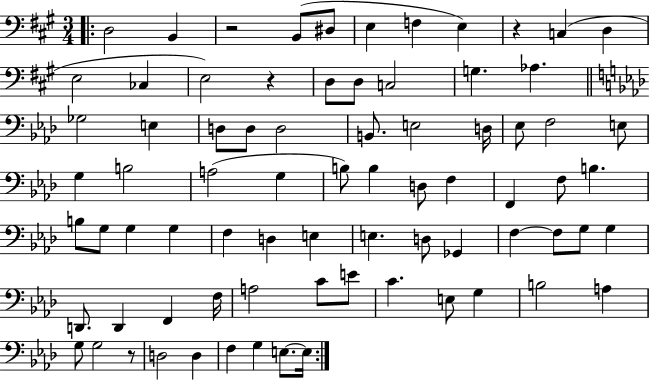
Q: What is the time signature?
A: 3/4